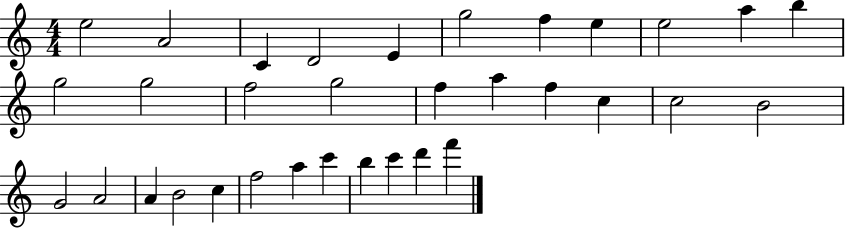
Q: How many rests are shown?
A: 0